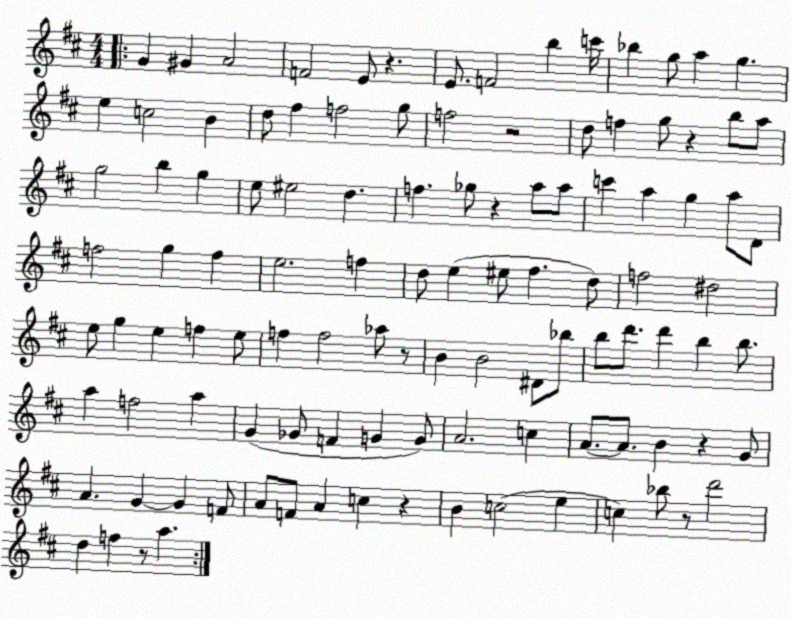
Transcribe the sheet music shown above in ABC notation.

X:1
T:
M:4/4
L:1/8
K:D
|: G2 ^G2 A4 | =F4 E z3 | E3/2 =F4 b2 =c'/2 | _b2 g a2 g3 |
e2 =c4 B2 | d f2 =f4 g | =f4 z4 | d =f2 g z2 b a |
g4 b2 g2 | e ^e4 d3 | =f3 _g z2 a a | =c'2 a2 g2 a D |
=f4 g2 =f2 | e6 =f2 | d (e2 ^e f3 d) | =f4 ^d4 |
e g2 e2 =f2 e | =f2 =f4 _a z | B2 B4 ^D _b | b d'3/2 d'2 b2 b3/2 |
a2 =f4 a2 | (G2 _G =F2 =G2 =G) | A6 =c2 | A3/2- A3/2 B2 z2 G |
A3 G2- G2 =F | A =F A2 =c2 z2 | B2 (=c4 e2 | =c2) _b z d'4 |
d2 =f2 z a3 :|